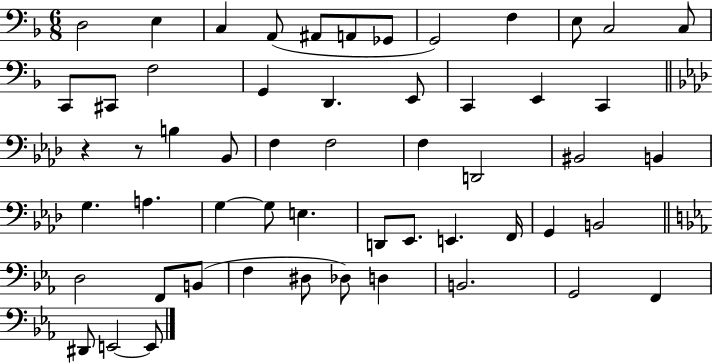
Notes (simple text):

D3/h E3/q C3/q A2/e A#2/e A2/e Gb2/e G2/h F3/q E3/e C3/h C3/e C2/e C#2/e F3/h G2/q D2/q. E2/e C2/q E2/q C2/q R/q R/e B3/q Bb2/e F3/q F3/h F3/q D2/h B#2/h B2/q G3/q. A3/q. G3/q G3/e E3/q. D2/e Eb2/e. E2/q. F2/s G2/q B2/h D3/h F2/e B2/e F3/q D#3/e Db3/e D3/q B2/h. G2/h F2/q D#2/e E2/h E2/e